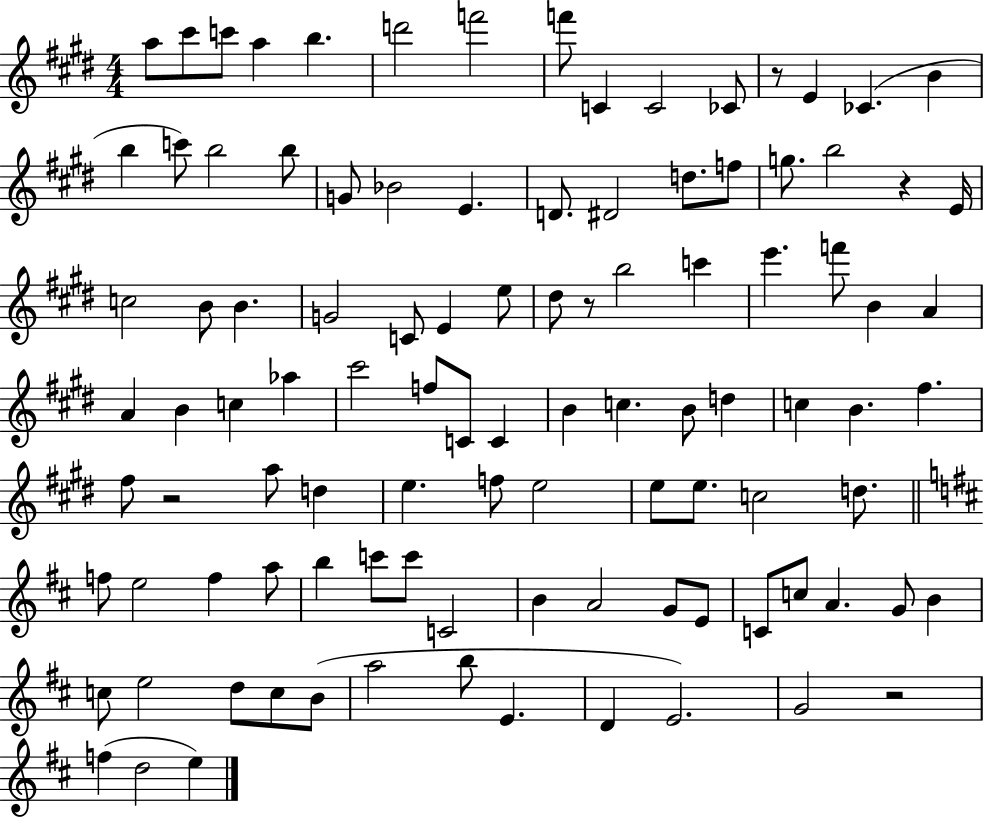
{
  \clef treble
  \numericTimeSignature
  \time 4/4
  \key e \major
  a''8 cis'''8 c'''8 a''4 b''4. | d'''2 f'''2 | f'''8 c'4 c'2 ces'8 | r8 e'4 ces'4.( b'4 | \break b''4 c'''8) b''2 b''8 | g'8 bes'2 e'4. | d'8. dis'2 d''8. f''8 | g''8. b''2 r4 e'16 | \break c''2 b'8 b'4. | g'2 c'8 e'4 e''8 | dis''8 r8 b''2 c'''4 | e'''4. f'''8 b'4 a'4 | \break a'4 b'4 c''4 aes''4 | cis'''2 f''8 c'8 c'4 | b'4 c''4. b'8 d''4 | c''4 b'4. fis''4. | \break fis''8 r2 a''8 d''4 | e''4. f''8 e''2 | e''8 e''8. c''2 d''8. | \bar "||" \break \key d \major f''8 e''2 f''4 a''8 | b''4 c'''8 c'''8 c'2 | b'4 a'2 g'8 e'8 | c'8 c''8 a'4. g'8 b'4 | \break c''8 e''2 d''8 c''8 b'8( | a''2 b''8 e'4. | d'4 e'2.) | g'2 r2 | \break f''4( d''2 e''4) | \bar "|."
}